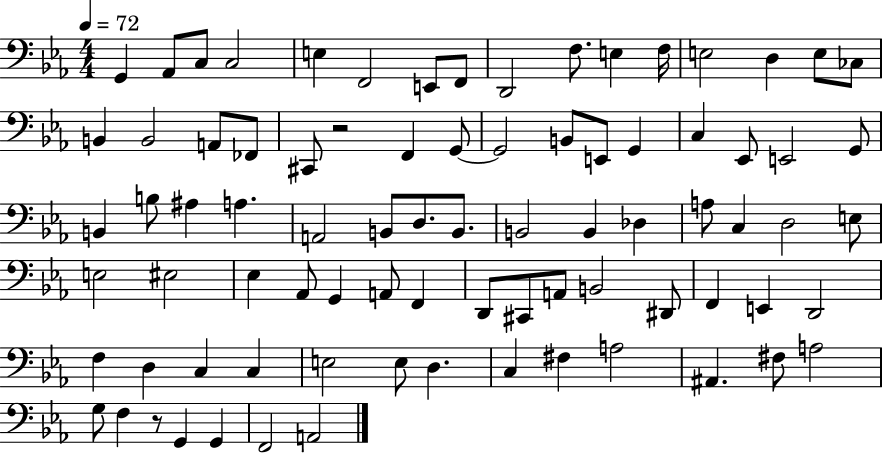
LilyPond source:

{
  \clef bass
  \numericTimeSignature
  \time 4/4
  \key ees \major
  \tempo 4 = 72
  g,4 aes,8 c8 c2 | e4 f,2 e,8 f,8 | d,2 f8. e4 f16 | e2 d4 e8 ces8 | \break b,4 b,2 a,8 fes,8 | cis,8 r2 f,4 g,8~ | g,2 b,8 e,8 g,4 | c4 ees,8 e,2 g,8 | \break b,4 b8 ais4 a4. | a,2 b,8 d8. b,8. | b,2 b,4 des4 | a8 c4 d2 e8 | \break e2 eis2 | ees4 aes,8 g,4 a,8 f,4 | d,8 cis,8 a,8 b,2 dis,8 | f,4 e,4 d,2 | \break f4 d4 c4 c4 | e2 e8 d4. | c4 fis4 a2 | ais,4. fis8 a2 | \break g8 f4 r8 g,4 g,4 | f,2 a,2 | \bar "|."
}